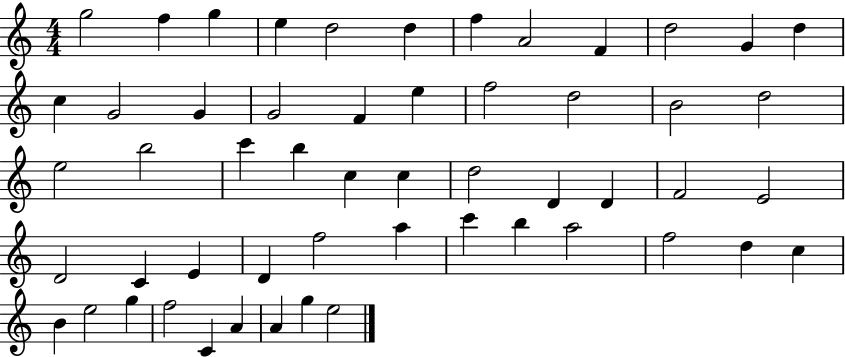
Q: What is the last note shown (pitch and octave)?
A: E5